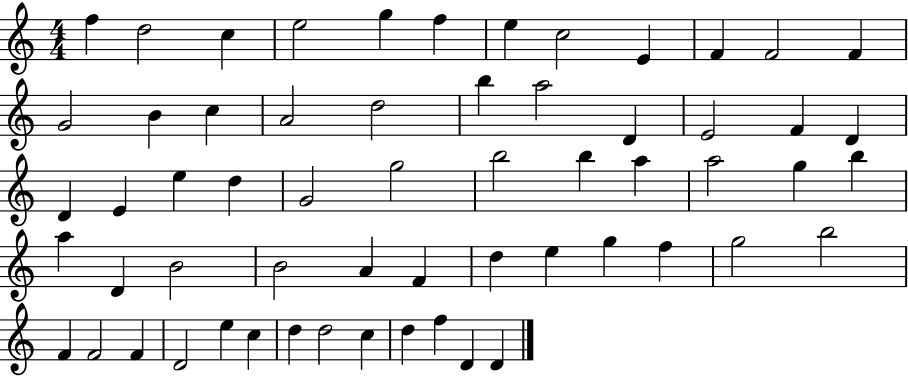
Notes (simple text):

F5/q D5/h C5/q E5/h G5/q F5/q E5/q C5/h E4/q F4/q F4/h F4/q G4/h B4/q C5/q A4/h D5/h B5/q A5/h D4/q E4/h F4/q D4/q D4/q E4/q E5/q D5/q G4/h G5/h B5/h B5/q A5/q A5/h G5/q B5/q A5/q D4/q B4/h B4/h A4/q F4/q D5/q E5/q G5/q F5/q G5/h B5/h F4/q F4/h F4/q D4/h E5/q C5/q D5/q D5/h C5/q D5/q F5/q D4/q D4/q